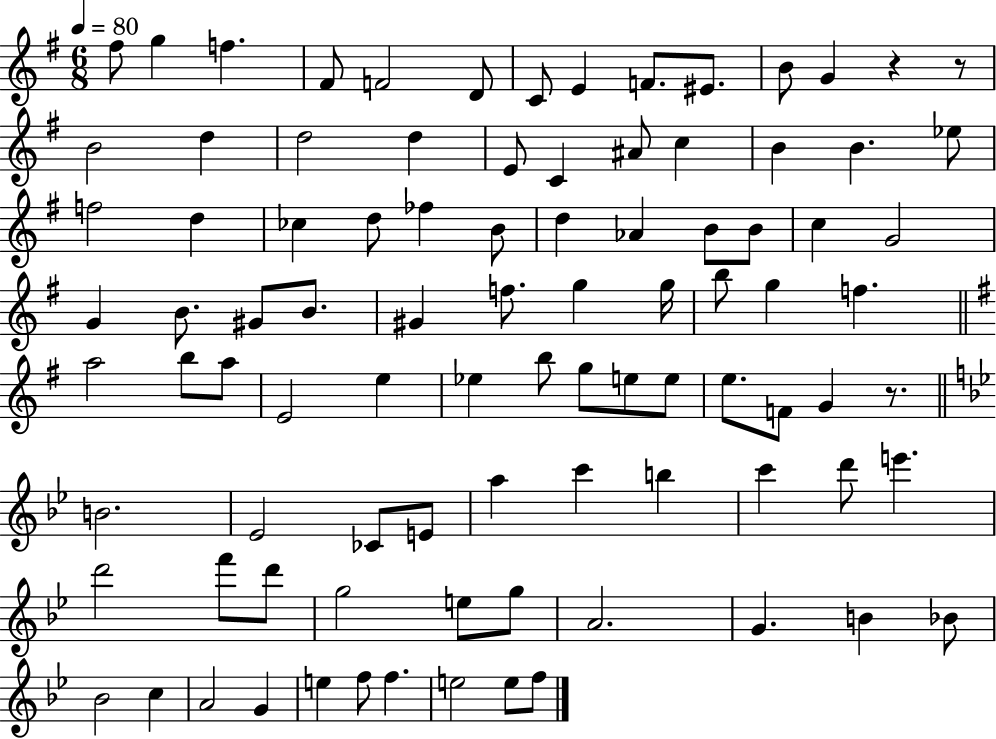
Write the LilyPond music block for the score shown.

{
  \clef treble
  \numericTimeSignature
  \time 6/8
  \key g \major
  \tempo 4 = 80
  fis''8 g''4 f''4. | fis'8 f'2 d'8 | c'8 e'4 f'8. eis'8. | b'8 g'4 r4 r8 | \break b'2 d''4 | d''2 d''4 | e'8 c'4 ais'8 c''4 | b'4 b'4. ees''8 | \break f''2 d''4 | ces''4 d''8 fes''4 b'8 | d''4 aes'4 b'8 b'8 | c''4 g'2 | \break g'4 b'8. gis'8 b'8. | gis'4 f''8. g''4 g''16 | b''8 g''4 f''4. | \bar "||" \break \key e \minor a''2 b''8 a''8 | e'2 e''4 | ees''4 b''8 g''8 e''8 e''8 | e''8. f'8 g'4 r8. | \break \bar "||" \break \key bes \major b'2. | ees'2 ces'8 e'8 | a''4 c'''4 b''4 | c'''4 d'''8 e'''4. | \break d'''2 f'''8 d'''8 | g''2 e''8 g''8 | a'2. | g'4. b'4 bes'8 | \break bes'2 c''4 | a'2 g'4 | e''4 f''8 f''4. | e''2 e''8 f''8 | \break \bar "|."
}